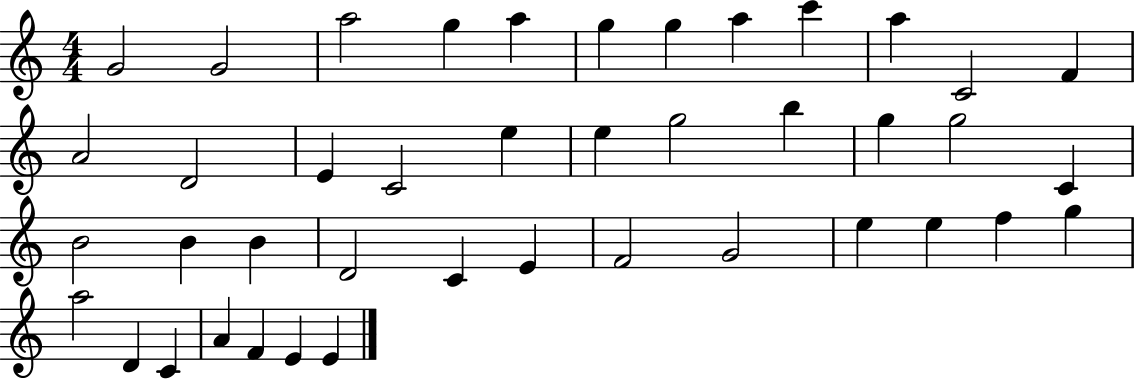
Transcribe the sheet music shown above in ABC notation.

X:1
T:
M:4/4
L:1/8
K:C
G4 G4 | a4 g2 a2 | g2 g2 a2 c'2 | a2 C4 F2 |
A4 D4 | E2 C4 e2 | e2 g4 b2 | g2 g4 C2 |
B4 B2 B2 | D4 C2 E2 | F4 G4 | e2 e2 f2 g2 |
a4 D2 C2 | A2 F2 E2 E2 |]